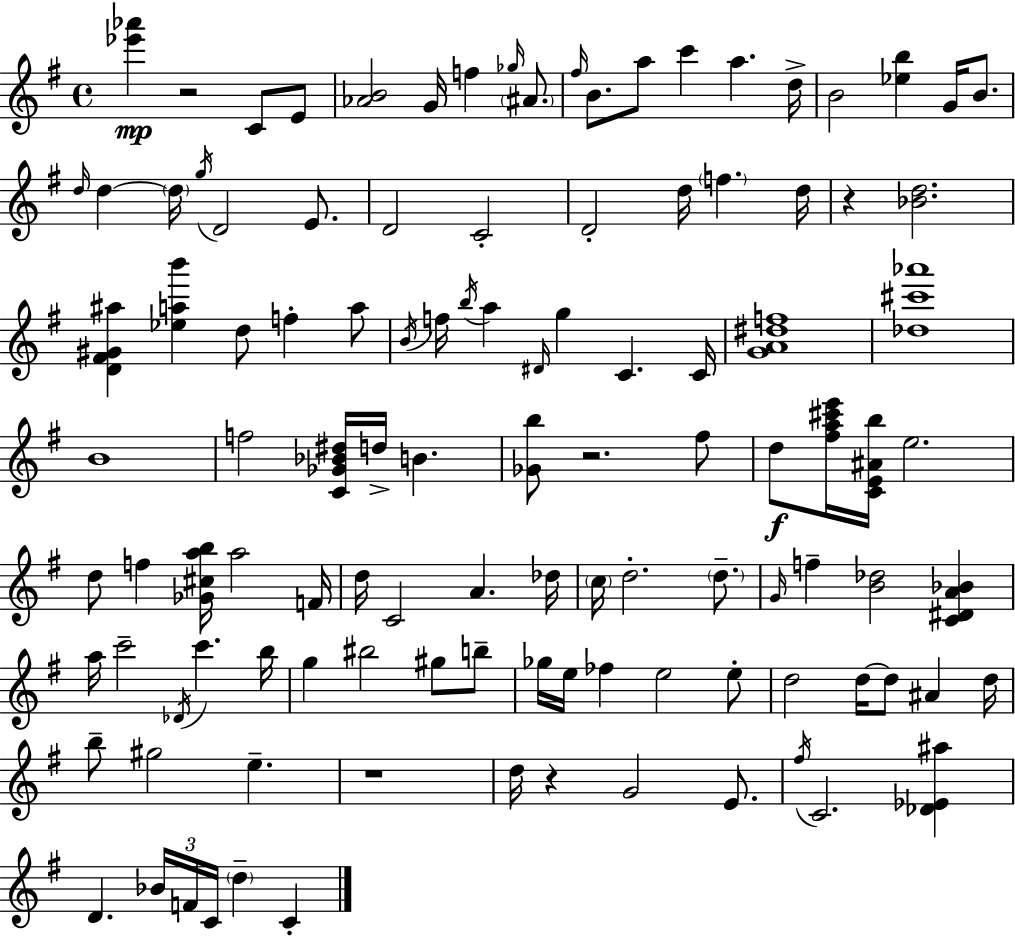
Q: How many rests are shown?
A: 5